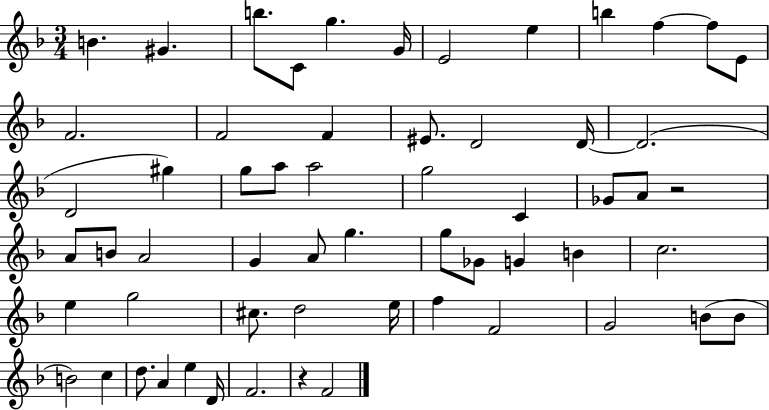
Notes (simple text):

B4/q. G#4/q. B5/e. C4/e G5/q. G4/s E4/h E5/q B5/q F5/q F5/e E4/e F4/h. F4/h F4/q E#4/e. D4/h D4/s D4/h. D4/h G#5/q G5/e A5/e A5/h G5/h C4/q Gb4/e A4/e R/h A4/e B4/e A4/h G4/q A4/e G5/q. G5/e Gb4/e G4/q B4/q C5/h. E5/q G5/h C#5/e. D5/h E5/s F5/q F4/h G4/h B4/e B4/e B4/h C5/q D5/e. A4/q E5/q D4/s F4/h. R/q F4/h